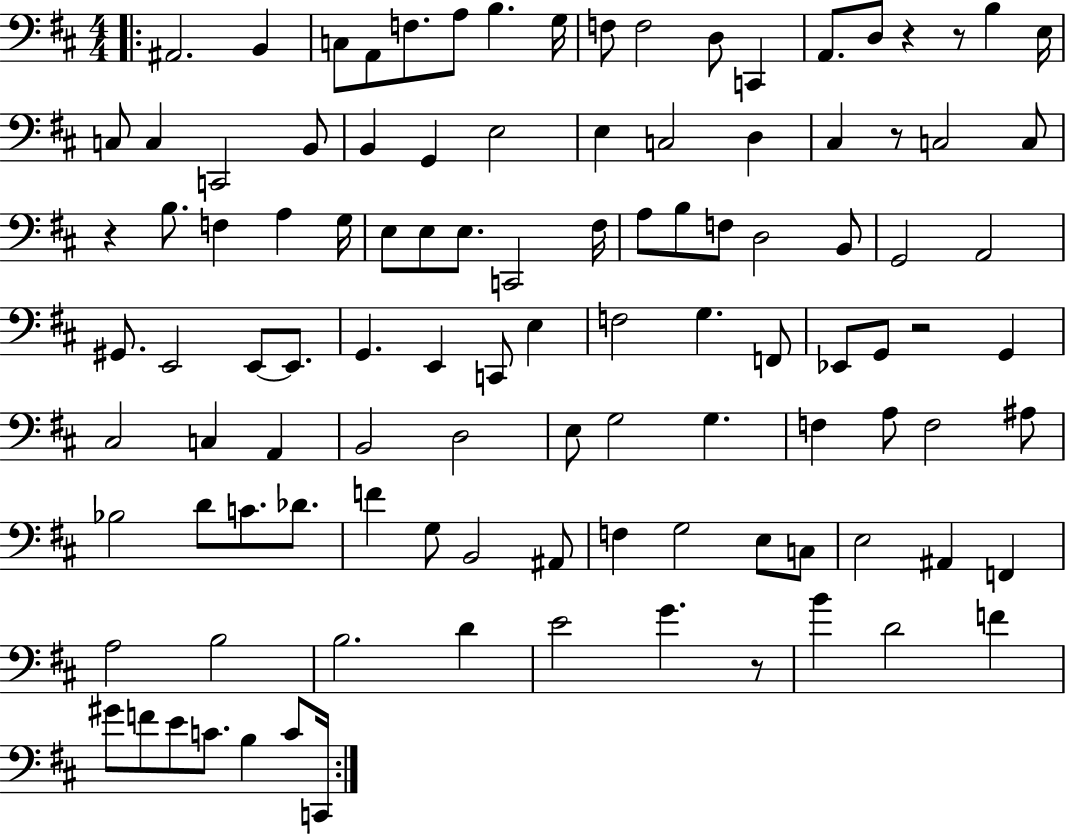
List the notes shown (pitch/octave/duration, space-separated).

A#2/h. B2/q C3/e A2/e F3/e. A3/e B3/q. G3/s F3/e F3/h D3/e C2/q A2/e. D3/e R/q R/e B3/q E3/s C3/e C3/q C2/h B2/e B2/q G2/q E3/h E3/q C3/h D3/q C#3/q R/e C3/h C3/e R/q B3/e. F3/q A3/q G3/s E3/e E3/e E3/e. C2/h F#3/s A3/e B3/e F3/e D3/h B2/e G2/h A2/h G#2/e. E2/h E2/e E2/e. G2/q. E2/q C2/e E3/q F3/h G3/q. F2/e Eb2/e G2/e R/h G2/q C#3/h C3/q A2/q B2/h D3/h E3/e G3/h G3/q. F3/q A3/e F3/h A#3/e Bb3/h D4/e C4/e. Db4/e. F4/q G3/e B2/h A#2/e F3/q G3/h E3/e C3/e E3/h A#2/q F2/q A3/h B3/h B3/h. D4/q E4/h G4/q. R/e B4/q D4/h F4/q G#4/e F4/e E4/e C4/e. B3/q C4/e C2/s